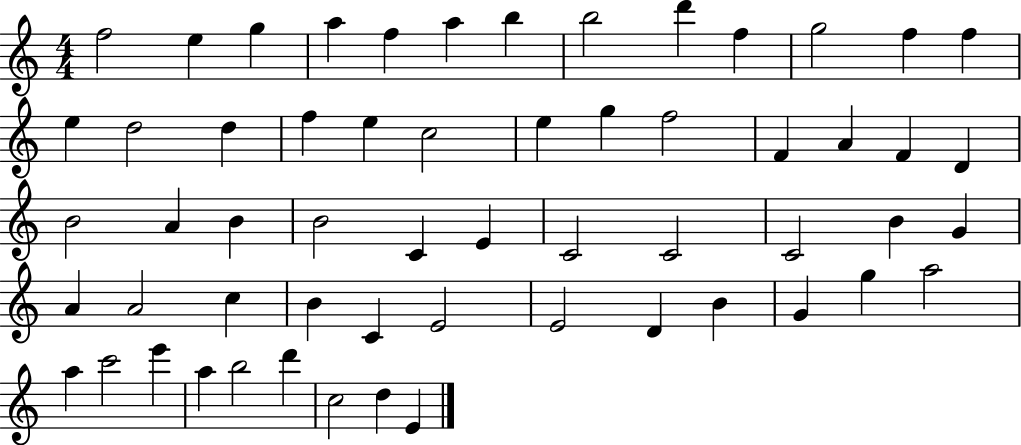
F5/h E5/q G5/q A5/q F5/q A5/q B5/q B5/h D6/q F5/q G5/h F5/q F5/q E5/q D5/h D5/q F5/q E5/q C5/h E5/q G5/q F5/h F4/q A4/q F4/q D4/q B4/h A4/q B4/q B4/h C4/q E4/q C4/h C4/h C4/h B4/q G4/q A4/q A4/h C5/q B4/q C4/q E4/h E4/h D4/q B4/q G4/q G5/q A5/h A5/q C6/h E6/q A5/q B5/h D6/q C5/h D5/q E4/q